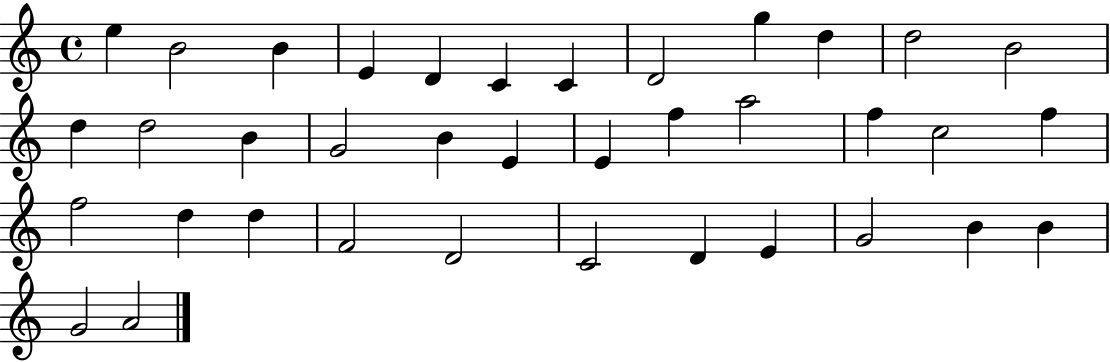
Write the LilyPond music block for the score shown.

{
  \clef treble
  \time 4/4
  \defaultTimeSignature
  \key c \major
  e''4 b'2 b'4 | e'4 d'4 c'4 c'4 | d'2 g''4 d''4 | d''2 b'2 | \break d''4 d''2 b'4 | g'2 b'4 e'4 | e'4 f''4 a''2 | f''4 c''2 f''4 | \break f''2 d''4 d''4 | f'2 d'2 | c'2 d'4 e'4 | g'2 b'4 b'4 | \break g'2 a'2 | \bar "|."
}